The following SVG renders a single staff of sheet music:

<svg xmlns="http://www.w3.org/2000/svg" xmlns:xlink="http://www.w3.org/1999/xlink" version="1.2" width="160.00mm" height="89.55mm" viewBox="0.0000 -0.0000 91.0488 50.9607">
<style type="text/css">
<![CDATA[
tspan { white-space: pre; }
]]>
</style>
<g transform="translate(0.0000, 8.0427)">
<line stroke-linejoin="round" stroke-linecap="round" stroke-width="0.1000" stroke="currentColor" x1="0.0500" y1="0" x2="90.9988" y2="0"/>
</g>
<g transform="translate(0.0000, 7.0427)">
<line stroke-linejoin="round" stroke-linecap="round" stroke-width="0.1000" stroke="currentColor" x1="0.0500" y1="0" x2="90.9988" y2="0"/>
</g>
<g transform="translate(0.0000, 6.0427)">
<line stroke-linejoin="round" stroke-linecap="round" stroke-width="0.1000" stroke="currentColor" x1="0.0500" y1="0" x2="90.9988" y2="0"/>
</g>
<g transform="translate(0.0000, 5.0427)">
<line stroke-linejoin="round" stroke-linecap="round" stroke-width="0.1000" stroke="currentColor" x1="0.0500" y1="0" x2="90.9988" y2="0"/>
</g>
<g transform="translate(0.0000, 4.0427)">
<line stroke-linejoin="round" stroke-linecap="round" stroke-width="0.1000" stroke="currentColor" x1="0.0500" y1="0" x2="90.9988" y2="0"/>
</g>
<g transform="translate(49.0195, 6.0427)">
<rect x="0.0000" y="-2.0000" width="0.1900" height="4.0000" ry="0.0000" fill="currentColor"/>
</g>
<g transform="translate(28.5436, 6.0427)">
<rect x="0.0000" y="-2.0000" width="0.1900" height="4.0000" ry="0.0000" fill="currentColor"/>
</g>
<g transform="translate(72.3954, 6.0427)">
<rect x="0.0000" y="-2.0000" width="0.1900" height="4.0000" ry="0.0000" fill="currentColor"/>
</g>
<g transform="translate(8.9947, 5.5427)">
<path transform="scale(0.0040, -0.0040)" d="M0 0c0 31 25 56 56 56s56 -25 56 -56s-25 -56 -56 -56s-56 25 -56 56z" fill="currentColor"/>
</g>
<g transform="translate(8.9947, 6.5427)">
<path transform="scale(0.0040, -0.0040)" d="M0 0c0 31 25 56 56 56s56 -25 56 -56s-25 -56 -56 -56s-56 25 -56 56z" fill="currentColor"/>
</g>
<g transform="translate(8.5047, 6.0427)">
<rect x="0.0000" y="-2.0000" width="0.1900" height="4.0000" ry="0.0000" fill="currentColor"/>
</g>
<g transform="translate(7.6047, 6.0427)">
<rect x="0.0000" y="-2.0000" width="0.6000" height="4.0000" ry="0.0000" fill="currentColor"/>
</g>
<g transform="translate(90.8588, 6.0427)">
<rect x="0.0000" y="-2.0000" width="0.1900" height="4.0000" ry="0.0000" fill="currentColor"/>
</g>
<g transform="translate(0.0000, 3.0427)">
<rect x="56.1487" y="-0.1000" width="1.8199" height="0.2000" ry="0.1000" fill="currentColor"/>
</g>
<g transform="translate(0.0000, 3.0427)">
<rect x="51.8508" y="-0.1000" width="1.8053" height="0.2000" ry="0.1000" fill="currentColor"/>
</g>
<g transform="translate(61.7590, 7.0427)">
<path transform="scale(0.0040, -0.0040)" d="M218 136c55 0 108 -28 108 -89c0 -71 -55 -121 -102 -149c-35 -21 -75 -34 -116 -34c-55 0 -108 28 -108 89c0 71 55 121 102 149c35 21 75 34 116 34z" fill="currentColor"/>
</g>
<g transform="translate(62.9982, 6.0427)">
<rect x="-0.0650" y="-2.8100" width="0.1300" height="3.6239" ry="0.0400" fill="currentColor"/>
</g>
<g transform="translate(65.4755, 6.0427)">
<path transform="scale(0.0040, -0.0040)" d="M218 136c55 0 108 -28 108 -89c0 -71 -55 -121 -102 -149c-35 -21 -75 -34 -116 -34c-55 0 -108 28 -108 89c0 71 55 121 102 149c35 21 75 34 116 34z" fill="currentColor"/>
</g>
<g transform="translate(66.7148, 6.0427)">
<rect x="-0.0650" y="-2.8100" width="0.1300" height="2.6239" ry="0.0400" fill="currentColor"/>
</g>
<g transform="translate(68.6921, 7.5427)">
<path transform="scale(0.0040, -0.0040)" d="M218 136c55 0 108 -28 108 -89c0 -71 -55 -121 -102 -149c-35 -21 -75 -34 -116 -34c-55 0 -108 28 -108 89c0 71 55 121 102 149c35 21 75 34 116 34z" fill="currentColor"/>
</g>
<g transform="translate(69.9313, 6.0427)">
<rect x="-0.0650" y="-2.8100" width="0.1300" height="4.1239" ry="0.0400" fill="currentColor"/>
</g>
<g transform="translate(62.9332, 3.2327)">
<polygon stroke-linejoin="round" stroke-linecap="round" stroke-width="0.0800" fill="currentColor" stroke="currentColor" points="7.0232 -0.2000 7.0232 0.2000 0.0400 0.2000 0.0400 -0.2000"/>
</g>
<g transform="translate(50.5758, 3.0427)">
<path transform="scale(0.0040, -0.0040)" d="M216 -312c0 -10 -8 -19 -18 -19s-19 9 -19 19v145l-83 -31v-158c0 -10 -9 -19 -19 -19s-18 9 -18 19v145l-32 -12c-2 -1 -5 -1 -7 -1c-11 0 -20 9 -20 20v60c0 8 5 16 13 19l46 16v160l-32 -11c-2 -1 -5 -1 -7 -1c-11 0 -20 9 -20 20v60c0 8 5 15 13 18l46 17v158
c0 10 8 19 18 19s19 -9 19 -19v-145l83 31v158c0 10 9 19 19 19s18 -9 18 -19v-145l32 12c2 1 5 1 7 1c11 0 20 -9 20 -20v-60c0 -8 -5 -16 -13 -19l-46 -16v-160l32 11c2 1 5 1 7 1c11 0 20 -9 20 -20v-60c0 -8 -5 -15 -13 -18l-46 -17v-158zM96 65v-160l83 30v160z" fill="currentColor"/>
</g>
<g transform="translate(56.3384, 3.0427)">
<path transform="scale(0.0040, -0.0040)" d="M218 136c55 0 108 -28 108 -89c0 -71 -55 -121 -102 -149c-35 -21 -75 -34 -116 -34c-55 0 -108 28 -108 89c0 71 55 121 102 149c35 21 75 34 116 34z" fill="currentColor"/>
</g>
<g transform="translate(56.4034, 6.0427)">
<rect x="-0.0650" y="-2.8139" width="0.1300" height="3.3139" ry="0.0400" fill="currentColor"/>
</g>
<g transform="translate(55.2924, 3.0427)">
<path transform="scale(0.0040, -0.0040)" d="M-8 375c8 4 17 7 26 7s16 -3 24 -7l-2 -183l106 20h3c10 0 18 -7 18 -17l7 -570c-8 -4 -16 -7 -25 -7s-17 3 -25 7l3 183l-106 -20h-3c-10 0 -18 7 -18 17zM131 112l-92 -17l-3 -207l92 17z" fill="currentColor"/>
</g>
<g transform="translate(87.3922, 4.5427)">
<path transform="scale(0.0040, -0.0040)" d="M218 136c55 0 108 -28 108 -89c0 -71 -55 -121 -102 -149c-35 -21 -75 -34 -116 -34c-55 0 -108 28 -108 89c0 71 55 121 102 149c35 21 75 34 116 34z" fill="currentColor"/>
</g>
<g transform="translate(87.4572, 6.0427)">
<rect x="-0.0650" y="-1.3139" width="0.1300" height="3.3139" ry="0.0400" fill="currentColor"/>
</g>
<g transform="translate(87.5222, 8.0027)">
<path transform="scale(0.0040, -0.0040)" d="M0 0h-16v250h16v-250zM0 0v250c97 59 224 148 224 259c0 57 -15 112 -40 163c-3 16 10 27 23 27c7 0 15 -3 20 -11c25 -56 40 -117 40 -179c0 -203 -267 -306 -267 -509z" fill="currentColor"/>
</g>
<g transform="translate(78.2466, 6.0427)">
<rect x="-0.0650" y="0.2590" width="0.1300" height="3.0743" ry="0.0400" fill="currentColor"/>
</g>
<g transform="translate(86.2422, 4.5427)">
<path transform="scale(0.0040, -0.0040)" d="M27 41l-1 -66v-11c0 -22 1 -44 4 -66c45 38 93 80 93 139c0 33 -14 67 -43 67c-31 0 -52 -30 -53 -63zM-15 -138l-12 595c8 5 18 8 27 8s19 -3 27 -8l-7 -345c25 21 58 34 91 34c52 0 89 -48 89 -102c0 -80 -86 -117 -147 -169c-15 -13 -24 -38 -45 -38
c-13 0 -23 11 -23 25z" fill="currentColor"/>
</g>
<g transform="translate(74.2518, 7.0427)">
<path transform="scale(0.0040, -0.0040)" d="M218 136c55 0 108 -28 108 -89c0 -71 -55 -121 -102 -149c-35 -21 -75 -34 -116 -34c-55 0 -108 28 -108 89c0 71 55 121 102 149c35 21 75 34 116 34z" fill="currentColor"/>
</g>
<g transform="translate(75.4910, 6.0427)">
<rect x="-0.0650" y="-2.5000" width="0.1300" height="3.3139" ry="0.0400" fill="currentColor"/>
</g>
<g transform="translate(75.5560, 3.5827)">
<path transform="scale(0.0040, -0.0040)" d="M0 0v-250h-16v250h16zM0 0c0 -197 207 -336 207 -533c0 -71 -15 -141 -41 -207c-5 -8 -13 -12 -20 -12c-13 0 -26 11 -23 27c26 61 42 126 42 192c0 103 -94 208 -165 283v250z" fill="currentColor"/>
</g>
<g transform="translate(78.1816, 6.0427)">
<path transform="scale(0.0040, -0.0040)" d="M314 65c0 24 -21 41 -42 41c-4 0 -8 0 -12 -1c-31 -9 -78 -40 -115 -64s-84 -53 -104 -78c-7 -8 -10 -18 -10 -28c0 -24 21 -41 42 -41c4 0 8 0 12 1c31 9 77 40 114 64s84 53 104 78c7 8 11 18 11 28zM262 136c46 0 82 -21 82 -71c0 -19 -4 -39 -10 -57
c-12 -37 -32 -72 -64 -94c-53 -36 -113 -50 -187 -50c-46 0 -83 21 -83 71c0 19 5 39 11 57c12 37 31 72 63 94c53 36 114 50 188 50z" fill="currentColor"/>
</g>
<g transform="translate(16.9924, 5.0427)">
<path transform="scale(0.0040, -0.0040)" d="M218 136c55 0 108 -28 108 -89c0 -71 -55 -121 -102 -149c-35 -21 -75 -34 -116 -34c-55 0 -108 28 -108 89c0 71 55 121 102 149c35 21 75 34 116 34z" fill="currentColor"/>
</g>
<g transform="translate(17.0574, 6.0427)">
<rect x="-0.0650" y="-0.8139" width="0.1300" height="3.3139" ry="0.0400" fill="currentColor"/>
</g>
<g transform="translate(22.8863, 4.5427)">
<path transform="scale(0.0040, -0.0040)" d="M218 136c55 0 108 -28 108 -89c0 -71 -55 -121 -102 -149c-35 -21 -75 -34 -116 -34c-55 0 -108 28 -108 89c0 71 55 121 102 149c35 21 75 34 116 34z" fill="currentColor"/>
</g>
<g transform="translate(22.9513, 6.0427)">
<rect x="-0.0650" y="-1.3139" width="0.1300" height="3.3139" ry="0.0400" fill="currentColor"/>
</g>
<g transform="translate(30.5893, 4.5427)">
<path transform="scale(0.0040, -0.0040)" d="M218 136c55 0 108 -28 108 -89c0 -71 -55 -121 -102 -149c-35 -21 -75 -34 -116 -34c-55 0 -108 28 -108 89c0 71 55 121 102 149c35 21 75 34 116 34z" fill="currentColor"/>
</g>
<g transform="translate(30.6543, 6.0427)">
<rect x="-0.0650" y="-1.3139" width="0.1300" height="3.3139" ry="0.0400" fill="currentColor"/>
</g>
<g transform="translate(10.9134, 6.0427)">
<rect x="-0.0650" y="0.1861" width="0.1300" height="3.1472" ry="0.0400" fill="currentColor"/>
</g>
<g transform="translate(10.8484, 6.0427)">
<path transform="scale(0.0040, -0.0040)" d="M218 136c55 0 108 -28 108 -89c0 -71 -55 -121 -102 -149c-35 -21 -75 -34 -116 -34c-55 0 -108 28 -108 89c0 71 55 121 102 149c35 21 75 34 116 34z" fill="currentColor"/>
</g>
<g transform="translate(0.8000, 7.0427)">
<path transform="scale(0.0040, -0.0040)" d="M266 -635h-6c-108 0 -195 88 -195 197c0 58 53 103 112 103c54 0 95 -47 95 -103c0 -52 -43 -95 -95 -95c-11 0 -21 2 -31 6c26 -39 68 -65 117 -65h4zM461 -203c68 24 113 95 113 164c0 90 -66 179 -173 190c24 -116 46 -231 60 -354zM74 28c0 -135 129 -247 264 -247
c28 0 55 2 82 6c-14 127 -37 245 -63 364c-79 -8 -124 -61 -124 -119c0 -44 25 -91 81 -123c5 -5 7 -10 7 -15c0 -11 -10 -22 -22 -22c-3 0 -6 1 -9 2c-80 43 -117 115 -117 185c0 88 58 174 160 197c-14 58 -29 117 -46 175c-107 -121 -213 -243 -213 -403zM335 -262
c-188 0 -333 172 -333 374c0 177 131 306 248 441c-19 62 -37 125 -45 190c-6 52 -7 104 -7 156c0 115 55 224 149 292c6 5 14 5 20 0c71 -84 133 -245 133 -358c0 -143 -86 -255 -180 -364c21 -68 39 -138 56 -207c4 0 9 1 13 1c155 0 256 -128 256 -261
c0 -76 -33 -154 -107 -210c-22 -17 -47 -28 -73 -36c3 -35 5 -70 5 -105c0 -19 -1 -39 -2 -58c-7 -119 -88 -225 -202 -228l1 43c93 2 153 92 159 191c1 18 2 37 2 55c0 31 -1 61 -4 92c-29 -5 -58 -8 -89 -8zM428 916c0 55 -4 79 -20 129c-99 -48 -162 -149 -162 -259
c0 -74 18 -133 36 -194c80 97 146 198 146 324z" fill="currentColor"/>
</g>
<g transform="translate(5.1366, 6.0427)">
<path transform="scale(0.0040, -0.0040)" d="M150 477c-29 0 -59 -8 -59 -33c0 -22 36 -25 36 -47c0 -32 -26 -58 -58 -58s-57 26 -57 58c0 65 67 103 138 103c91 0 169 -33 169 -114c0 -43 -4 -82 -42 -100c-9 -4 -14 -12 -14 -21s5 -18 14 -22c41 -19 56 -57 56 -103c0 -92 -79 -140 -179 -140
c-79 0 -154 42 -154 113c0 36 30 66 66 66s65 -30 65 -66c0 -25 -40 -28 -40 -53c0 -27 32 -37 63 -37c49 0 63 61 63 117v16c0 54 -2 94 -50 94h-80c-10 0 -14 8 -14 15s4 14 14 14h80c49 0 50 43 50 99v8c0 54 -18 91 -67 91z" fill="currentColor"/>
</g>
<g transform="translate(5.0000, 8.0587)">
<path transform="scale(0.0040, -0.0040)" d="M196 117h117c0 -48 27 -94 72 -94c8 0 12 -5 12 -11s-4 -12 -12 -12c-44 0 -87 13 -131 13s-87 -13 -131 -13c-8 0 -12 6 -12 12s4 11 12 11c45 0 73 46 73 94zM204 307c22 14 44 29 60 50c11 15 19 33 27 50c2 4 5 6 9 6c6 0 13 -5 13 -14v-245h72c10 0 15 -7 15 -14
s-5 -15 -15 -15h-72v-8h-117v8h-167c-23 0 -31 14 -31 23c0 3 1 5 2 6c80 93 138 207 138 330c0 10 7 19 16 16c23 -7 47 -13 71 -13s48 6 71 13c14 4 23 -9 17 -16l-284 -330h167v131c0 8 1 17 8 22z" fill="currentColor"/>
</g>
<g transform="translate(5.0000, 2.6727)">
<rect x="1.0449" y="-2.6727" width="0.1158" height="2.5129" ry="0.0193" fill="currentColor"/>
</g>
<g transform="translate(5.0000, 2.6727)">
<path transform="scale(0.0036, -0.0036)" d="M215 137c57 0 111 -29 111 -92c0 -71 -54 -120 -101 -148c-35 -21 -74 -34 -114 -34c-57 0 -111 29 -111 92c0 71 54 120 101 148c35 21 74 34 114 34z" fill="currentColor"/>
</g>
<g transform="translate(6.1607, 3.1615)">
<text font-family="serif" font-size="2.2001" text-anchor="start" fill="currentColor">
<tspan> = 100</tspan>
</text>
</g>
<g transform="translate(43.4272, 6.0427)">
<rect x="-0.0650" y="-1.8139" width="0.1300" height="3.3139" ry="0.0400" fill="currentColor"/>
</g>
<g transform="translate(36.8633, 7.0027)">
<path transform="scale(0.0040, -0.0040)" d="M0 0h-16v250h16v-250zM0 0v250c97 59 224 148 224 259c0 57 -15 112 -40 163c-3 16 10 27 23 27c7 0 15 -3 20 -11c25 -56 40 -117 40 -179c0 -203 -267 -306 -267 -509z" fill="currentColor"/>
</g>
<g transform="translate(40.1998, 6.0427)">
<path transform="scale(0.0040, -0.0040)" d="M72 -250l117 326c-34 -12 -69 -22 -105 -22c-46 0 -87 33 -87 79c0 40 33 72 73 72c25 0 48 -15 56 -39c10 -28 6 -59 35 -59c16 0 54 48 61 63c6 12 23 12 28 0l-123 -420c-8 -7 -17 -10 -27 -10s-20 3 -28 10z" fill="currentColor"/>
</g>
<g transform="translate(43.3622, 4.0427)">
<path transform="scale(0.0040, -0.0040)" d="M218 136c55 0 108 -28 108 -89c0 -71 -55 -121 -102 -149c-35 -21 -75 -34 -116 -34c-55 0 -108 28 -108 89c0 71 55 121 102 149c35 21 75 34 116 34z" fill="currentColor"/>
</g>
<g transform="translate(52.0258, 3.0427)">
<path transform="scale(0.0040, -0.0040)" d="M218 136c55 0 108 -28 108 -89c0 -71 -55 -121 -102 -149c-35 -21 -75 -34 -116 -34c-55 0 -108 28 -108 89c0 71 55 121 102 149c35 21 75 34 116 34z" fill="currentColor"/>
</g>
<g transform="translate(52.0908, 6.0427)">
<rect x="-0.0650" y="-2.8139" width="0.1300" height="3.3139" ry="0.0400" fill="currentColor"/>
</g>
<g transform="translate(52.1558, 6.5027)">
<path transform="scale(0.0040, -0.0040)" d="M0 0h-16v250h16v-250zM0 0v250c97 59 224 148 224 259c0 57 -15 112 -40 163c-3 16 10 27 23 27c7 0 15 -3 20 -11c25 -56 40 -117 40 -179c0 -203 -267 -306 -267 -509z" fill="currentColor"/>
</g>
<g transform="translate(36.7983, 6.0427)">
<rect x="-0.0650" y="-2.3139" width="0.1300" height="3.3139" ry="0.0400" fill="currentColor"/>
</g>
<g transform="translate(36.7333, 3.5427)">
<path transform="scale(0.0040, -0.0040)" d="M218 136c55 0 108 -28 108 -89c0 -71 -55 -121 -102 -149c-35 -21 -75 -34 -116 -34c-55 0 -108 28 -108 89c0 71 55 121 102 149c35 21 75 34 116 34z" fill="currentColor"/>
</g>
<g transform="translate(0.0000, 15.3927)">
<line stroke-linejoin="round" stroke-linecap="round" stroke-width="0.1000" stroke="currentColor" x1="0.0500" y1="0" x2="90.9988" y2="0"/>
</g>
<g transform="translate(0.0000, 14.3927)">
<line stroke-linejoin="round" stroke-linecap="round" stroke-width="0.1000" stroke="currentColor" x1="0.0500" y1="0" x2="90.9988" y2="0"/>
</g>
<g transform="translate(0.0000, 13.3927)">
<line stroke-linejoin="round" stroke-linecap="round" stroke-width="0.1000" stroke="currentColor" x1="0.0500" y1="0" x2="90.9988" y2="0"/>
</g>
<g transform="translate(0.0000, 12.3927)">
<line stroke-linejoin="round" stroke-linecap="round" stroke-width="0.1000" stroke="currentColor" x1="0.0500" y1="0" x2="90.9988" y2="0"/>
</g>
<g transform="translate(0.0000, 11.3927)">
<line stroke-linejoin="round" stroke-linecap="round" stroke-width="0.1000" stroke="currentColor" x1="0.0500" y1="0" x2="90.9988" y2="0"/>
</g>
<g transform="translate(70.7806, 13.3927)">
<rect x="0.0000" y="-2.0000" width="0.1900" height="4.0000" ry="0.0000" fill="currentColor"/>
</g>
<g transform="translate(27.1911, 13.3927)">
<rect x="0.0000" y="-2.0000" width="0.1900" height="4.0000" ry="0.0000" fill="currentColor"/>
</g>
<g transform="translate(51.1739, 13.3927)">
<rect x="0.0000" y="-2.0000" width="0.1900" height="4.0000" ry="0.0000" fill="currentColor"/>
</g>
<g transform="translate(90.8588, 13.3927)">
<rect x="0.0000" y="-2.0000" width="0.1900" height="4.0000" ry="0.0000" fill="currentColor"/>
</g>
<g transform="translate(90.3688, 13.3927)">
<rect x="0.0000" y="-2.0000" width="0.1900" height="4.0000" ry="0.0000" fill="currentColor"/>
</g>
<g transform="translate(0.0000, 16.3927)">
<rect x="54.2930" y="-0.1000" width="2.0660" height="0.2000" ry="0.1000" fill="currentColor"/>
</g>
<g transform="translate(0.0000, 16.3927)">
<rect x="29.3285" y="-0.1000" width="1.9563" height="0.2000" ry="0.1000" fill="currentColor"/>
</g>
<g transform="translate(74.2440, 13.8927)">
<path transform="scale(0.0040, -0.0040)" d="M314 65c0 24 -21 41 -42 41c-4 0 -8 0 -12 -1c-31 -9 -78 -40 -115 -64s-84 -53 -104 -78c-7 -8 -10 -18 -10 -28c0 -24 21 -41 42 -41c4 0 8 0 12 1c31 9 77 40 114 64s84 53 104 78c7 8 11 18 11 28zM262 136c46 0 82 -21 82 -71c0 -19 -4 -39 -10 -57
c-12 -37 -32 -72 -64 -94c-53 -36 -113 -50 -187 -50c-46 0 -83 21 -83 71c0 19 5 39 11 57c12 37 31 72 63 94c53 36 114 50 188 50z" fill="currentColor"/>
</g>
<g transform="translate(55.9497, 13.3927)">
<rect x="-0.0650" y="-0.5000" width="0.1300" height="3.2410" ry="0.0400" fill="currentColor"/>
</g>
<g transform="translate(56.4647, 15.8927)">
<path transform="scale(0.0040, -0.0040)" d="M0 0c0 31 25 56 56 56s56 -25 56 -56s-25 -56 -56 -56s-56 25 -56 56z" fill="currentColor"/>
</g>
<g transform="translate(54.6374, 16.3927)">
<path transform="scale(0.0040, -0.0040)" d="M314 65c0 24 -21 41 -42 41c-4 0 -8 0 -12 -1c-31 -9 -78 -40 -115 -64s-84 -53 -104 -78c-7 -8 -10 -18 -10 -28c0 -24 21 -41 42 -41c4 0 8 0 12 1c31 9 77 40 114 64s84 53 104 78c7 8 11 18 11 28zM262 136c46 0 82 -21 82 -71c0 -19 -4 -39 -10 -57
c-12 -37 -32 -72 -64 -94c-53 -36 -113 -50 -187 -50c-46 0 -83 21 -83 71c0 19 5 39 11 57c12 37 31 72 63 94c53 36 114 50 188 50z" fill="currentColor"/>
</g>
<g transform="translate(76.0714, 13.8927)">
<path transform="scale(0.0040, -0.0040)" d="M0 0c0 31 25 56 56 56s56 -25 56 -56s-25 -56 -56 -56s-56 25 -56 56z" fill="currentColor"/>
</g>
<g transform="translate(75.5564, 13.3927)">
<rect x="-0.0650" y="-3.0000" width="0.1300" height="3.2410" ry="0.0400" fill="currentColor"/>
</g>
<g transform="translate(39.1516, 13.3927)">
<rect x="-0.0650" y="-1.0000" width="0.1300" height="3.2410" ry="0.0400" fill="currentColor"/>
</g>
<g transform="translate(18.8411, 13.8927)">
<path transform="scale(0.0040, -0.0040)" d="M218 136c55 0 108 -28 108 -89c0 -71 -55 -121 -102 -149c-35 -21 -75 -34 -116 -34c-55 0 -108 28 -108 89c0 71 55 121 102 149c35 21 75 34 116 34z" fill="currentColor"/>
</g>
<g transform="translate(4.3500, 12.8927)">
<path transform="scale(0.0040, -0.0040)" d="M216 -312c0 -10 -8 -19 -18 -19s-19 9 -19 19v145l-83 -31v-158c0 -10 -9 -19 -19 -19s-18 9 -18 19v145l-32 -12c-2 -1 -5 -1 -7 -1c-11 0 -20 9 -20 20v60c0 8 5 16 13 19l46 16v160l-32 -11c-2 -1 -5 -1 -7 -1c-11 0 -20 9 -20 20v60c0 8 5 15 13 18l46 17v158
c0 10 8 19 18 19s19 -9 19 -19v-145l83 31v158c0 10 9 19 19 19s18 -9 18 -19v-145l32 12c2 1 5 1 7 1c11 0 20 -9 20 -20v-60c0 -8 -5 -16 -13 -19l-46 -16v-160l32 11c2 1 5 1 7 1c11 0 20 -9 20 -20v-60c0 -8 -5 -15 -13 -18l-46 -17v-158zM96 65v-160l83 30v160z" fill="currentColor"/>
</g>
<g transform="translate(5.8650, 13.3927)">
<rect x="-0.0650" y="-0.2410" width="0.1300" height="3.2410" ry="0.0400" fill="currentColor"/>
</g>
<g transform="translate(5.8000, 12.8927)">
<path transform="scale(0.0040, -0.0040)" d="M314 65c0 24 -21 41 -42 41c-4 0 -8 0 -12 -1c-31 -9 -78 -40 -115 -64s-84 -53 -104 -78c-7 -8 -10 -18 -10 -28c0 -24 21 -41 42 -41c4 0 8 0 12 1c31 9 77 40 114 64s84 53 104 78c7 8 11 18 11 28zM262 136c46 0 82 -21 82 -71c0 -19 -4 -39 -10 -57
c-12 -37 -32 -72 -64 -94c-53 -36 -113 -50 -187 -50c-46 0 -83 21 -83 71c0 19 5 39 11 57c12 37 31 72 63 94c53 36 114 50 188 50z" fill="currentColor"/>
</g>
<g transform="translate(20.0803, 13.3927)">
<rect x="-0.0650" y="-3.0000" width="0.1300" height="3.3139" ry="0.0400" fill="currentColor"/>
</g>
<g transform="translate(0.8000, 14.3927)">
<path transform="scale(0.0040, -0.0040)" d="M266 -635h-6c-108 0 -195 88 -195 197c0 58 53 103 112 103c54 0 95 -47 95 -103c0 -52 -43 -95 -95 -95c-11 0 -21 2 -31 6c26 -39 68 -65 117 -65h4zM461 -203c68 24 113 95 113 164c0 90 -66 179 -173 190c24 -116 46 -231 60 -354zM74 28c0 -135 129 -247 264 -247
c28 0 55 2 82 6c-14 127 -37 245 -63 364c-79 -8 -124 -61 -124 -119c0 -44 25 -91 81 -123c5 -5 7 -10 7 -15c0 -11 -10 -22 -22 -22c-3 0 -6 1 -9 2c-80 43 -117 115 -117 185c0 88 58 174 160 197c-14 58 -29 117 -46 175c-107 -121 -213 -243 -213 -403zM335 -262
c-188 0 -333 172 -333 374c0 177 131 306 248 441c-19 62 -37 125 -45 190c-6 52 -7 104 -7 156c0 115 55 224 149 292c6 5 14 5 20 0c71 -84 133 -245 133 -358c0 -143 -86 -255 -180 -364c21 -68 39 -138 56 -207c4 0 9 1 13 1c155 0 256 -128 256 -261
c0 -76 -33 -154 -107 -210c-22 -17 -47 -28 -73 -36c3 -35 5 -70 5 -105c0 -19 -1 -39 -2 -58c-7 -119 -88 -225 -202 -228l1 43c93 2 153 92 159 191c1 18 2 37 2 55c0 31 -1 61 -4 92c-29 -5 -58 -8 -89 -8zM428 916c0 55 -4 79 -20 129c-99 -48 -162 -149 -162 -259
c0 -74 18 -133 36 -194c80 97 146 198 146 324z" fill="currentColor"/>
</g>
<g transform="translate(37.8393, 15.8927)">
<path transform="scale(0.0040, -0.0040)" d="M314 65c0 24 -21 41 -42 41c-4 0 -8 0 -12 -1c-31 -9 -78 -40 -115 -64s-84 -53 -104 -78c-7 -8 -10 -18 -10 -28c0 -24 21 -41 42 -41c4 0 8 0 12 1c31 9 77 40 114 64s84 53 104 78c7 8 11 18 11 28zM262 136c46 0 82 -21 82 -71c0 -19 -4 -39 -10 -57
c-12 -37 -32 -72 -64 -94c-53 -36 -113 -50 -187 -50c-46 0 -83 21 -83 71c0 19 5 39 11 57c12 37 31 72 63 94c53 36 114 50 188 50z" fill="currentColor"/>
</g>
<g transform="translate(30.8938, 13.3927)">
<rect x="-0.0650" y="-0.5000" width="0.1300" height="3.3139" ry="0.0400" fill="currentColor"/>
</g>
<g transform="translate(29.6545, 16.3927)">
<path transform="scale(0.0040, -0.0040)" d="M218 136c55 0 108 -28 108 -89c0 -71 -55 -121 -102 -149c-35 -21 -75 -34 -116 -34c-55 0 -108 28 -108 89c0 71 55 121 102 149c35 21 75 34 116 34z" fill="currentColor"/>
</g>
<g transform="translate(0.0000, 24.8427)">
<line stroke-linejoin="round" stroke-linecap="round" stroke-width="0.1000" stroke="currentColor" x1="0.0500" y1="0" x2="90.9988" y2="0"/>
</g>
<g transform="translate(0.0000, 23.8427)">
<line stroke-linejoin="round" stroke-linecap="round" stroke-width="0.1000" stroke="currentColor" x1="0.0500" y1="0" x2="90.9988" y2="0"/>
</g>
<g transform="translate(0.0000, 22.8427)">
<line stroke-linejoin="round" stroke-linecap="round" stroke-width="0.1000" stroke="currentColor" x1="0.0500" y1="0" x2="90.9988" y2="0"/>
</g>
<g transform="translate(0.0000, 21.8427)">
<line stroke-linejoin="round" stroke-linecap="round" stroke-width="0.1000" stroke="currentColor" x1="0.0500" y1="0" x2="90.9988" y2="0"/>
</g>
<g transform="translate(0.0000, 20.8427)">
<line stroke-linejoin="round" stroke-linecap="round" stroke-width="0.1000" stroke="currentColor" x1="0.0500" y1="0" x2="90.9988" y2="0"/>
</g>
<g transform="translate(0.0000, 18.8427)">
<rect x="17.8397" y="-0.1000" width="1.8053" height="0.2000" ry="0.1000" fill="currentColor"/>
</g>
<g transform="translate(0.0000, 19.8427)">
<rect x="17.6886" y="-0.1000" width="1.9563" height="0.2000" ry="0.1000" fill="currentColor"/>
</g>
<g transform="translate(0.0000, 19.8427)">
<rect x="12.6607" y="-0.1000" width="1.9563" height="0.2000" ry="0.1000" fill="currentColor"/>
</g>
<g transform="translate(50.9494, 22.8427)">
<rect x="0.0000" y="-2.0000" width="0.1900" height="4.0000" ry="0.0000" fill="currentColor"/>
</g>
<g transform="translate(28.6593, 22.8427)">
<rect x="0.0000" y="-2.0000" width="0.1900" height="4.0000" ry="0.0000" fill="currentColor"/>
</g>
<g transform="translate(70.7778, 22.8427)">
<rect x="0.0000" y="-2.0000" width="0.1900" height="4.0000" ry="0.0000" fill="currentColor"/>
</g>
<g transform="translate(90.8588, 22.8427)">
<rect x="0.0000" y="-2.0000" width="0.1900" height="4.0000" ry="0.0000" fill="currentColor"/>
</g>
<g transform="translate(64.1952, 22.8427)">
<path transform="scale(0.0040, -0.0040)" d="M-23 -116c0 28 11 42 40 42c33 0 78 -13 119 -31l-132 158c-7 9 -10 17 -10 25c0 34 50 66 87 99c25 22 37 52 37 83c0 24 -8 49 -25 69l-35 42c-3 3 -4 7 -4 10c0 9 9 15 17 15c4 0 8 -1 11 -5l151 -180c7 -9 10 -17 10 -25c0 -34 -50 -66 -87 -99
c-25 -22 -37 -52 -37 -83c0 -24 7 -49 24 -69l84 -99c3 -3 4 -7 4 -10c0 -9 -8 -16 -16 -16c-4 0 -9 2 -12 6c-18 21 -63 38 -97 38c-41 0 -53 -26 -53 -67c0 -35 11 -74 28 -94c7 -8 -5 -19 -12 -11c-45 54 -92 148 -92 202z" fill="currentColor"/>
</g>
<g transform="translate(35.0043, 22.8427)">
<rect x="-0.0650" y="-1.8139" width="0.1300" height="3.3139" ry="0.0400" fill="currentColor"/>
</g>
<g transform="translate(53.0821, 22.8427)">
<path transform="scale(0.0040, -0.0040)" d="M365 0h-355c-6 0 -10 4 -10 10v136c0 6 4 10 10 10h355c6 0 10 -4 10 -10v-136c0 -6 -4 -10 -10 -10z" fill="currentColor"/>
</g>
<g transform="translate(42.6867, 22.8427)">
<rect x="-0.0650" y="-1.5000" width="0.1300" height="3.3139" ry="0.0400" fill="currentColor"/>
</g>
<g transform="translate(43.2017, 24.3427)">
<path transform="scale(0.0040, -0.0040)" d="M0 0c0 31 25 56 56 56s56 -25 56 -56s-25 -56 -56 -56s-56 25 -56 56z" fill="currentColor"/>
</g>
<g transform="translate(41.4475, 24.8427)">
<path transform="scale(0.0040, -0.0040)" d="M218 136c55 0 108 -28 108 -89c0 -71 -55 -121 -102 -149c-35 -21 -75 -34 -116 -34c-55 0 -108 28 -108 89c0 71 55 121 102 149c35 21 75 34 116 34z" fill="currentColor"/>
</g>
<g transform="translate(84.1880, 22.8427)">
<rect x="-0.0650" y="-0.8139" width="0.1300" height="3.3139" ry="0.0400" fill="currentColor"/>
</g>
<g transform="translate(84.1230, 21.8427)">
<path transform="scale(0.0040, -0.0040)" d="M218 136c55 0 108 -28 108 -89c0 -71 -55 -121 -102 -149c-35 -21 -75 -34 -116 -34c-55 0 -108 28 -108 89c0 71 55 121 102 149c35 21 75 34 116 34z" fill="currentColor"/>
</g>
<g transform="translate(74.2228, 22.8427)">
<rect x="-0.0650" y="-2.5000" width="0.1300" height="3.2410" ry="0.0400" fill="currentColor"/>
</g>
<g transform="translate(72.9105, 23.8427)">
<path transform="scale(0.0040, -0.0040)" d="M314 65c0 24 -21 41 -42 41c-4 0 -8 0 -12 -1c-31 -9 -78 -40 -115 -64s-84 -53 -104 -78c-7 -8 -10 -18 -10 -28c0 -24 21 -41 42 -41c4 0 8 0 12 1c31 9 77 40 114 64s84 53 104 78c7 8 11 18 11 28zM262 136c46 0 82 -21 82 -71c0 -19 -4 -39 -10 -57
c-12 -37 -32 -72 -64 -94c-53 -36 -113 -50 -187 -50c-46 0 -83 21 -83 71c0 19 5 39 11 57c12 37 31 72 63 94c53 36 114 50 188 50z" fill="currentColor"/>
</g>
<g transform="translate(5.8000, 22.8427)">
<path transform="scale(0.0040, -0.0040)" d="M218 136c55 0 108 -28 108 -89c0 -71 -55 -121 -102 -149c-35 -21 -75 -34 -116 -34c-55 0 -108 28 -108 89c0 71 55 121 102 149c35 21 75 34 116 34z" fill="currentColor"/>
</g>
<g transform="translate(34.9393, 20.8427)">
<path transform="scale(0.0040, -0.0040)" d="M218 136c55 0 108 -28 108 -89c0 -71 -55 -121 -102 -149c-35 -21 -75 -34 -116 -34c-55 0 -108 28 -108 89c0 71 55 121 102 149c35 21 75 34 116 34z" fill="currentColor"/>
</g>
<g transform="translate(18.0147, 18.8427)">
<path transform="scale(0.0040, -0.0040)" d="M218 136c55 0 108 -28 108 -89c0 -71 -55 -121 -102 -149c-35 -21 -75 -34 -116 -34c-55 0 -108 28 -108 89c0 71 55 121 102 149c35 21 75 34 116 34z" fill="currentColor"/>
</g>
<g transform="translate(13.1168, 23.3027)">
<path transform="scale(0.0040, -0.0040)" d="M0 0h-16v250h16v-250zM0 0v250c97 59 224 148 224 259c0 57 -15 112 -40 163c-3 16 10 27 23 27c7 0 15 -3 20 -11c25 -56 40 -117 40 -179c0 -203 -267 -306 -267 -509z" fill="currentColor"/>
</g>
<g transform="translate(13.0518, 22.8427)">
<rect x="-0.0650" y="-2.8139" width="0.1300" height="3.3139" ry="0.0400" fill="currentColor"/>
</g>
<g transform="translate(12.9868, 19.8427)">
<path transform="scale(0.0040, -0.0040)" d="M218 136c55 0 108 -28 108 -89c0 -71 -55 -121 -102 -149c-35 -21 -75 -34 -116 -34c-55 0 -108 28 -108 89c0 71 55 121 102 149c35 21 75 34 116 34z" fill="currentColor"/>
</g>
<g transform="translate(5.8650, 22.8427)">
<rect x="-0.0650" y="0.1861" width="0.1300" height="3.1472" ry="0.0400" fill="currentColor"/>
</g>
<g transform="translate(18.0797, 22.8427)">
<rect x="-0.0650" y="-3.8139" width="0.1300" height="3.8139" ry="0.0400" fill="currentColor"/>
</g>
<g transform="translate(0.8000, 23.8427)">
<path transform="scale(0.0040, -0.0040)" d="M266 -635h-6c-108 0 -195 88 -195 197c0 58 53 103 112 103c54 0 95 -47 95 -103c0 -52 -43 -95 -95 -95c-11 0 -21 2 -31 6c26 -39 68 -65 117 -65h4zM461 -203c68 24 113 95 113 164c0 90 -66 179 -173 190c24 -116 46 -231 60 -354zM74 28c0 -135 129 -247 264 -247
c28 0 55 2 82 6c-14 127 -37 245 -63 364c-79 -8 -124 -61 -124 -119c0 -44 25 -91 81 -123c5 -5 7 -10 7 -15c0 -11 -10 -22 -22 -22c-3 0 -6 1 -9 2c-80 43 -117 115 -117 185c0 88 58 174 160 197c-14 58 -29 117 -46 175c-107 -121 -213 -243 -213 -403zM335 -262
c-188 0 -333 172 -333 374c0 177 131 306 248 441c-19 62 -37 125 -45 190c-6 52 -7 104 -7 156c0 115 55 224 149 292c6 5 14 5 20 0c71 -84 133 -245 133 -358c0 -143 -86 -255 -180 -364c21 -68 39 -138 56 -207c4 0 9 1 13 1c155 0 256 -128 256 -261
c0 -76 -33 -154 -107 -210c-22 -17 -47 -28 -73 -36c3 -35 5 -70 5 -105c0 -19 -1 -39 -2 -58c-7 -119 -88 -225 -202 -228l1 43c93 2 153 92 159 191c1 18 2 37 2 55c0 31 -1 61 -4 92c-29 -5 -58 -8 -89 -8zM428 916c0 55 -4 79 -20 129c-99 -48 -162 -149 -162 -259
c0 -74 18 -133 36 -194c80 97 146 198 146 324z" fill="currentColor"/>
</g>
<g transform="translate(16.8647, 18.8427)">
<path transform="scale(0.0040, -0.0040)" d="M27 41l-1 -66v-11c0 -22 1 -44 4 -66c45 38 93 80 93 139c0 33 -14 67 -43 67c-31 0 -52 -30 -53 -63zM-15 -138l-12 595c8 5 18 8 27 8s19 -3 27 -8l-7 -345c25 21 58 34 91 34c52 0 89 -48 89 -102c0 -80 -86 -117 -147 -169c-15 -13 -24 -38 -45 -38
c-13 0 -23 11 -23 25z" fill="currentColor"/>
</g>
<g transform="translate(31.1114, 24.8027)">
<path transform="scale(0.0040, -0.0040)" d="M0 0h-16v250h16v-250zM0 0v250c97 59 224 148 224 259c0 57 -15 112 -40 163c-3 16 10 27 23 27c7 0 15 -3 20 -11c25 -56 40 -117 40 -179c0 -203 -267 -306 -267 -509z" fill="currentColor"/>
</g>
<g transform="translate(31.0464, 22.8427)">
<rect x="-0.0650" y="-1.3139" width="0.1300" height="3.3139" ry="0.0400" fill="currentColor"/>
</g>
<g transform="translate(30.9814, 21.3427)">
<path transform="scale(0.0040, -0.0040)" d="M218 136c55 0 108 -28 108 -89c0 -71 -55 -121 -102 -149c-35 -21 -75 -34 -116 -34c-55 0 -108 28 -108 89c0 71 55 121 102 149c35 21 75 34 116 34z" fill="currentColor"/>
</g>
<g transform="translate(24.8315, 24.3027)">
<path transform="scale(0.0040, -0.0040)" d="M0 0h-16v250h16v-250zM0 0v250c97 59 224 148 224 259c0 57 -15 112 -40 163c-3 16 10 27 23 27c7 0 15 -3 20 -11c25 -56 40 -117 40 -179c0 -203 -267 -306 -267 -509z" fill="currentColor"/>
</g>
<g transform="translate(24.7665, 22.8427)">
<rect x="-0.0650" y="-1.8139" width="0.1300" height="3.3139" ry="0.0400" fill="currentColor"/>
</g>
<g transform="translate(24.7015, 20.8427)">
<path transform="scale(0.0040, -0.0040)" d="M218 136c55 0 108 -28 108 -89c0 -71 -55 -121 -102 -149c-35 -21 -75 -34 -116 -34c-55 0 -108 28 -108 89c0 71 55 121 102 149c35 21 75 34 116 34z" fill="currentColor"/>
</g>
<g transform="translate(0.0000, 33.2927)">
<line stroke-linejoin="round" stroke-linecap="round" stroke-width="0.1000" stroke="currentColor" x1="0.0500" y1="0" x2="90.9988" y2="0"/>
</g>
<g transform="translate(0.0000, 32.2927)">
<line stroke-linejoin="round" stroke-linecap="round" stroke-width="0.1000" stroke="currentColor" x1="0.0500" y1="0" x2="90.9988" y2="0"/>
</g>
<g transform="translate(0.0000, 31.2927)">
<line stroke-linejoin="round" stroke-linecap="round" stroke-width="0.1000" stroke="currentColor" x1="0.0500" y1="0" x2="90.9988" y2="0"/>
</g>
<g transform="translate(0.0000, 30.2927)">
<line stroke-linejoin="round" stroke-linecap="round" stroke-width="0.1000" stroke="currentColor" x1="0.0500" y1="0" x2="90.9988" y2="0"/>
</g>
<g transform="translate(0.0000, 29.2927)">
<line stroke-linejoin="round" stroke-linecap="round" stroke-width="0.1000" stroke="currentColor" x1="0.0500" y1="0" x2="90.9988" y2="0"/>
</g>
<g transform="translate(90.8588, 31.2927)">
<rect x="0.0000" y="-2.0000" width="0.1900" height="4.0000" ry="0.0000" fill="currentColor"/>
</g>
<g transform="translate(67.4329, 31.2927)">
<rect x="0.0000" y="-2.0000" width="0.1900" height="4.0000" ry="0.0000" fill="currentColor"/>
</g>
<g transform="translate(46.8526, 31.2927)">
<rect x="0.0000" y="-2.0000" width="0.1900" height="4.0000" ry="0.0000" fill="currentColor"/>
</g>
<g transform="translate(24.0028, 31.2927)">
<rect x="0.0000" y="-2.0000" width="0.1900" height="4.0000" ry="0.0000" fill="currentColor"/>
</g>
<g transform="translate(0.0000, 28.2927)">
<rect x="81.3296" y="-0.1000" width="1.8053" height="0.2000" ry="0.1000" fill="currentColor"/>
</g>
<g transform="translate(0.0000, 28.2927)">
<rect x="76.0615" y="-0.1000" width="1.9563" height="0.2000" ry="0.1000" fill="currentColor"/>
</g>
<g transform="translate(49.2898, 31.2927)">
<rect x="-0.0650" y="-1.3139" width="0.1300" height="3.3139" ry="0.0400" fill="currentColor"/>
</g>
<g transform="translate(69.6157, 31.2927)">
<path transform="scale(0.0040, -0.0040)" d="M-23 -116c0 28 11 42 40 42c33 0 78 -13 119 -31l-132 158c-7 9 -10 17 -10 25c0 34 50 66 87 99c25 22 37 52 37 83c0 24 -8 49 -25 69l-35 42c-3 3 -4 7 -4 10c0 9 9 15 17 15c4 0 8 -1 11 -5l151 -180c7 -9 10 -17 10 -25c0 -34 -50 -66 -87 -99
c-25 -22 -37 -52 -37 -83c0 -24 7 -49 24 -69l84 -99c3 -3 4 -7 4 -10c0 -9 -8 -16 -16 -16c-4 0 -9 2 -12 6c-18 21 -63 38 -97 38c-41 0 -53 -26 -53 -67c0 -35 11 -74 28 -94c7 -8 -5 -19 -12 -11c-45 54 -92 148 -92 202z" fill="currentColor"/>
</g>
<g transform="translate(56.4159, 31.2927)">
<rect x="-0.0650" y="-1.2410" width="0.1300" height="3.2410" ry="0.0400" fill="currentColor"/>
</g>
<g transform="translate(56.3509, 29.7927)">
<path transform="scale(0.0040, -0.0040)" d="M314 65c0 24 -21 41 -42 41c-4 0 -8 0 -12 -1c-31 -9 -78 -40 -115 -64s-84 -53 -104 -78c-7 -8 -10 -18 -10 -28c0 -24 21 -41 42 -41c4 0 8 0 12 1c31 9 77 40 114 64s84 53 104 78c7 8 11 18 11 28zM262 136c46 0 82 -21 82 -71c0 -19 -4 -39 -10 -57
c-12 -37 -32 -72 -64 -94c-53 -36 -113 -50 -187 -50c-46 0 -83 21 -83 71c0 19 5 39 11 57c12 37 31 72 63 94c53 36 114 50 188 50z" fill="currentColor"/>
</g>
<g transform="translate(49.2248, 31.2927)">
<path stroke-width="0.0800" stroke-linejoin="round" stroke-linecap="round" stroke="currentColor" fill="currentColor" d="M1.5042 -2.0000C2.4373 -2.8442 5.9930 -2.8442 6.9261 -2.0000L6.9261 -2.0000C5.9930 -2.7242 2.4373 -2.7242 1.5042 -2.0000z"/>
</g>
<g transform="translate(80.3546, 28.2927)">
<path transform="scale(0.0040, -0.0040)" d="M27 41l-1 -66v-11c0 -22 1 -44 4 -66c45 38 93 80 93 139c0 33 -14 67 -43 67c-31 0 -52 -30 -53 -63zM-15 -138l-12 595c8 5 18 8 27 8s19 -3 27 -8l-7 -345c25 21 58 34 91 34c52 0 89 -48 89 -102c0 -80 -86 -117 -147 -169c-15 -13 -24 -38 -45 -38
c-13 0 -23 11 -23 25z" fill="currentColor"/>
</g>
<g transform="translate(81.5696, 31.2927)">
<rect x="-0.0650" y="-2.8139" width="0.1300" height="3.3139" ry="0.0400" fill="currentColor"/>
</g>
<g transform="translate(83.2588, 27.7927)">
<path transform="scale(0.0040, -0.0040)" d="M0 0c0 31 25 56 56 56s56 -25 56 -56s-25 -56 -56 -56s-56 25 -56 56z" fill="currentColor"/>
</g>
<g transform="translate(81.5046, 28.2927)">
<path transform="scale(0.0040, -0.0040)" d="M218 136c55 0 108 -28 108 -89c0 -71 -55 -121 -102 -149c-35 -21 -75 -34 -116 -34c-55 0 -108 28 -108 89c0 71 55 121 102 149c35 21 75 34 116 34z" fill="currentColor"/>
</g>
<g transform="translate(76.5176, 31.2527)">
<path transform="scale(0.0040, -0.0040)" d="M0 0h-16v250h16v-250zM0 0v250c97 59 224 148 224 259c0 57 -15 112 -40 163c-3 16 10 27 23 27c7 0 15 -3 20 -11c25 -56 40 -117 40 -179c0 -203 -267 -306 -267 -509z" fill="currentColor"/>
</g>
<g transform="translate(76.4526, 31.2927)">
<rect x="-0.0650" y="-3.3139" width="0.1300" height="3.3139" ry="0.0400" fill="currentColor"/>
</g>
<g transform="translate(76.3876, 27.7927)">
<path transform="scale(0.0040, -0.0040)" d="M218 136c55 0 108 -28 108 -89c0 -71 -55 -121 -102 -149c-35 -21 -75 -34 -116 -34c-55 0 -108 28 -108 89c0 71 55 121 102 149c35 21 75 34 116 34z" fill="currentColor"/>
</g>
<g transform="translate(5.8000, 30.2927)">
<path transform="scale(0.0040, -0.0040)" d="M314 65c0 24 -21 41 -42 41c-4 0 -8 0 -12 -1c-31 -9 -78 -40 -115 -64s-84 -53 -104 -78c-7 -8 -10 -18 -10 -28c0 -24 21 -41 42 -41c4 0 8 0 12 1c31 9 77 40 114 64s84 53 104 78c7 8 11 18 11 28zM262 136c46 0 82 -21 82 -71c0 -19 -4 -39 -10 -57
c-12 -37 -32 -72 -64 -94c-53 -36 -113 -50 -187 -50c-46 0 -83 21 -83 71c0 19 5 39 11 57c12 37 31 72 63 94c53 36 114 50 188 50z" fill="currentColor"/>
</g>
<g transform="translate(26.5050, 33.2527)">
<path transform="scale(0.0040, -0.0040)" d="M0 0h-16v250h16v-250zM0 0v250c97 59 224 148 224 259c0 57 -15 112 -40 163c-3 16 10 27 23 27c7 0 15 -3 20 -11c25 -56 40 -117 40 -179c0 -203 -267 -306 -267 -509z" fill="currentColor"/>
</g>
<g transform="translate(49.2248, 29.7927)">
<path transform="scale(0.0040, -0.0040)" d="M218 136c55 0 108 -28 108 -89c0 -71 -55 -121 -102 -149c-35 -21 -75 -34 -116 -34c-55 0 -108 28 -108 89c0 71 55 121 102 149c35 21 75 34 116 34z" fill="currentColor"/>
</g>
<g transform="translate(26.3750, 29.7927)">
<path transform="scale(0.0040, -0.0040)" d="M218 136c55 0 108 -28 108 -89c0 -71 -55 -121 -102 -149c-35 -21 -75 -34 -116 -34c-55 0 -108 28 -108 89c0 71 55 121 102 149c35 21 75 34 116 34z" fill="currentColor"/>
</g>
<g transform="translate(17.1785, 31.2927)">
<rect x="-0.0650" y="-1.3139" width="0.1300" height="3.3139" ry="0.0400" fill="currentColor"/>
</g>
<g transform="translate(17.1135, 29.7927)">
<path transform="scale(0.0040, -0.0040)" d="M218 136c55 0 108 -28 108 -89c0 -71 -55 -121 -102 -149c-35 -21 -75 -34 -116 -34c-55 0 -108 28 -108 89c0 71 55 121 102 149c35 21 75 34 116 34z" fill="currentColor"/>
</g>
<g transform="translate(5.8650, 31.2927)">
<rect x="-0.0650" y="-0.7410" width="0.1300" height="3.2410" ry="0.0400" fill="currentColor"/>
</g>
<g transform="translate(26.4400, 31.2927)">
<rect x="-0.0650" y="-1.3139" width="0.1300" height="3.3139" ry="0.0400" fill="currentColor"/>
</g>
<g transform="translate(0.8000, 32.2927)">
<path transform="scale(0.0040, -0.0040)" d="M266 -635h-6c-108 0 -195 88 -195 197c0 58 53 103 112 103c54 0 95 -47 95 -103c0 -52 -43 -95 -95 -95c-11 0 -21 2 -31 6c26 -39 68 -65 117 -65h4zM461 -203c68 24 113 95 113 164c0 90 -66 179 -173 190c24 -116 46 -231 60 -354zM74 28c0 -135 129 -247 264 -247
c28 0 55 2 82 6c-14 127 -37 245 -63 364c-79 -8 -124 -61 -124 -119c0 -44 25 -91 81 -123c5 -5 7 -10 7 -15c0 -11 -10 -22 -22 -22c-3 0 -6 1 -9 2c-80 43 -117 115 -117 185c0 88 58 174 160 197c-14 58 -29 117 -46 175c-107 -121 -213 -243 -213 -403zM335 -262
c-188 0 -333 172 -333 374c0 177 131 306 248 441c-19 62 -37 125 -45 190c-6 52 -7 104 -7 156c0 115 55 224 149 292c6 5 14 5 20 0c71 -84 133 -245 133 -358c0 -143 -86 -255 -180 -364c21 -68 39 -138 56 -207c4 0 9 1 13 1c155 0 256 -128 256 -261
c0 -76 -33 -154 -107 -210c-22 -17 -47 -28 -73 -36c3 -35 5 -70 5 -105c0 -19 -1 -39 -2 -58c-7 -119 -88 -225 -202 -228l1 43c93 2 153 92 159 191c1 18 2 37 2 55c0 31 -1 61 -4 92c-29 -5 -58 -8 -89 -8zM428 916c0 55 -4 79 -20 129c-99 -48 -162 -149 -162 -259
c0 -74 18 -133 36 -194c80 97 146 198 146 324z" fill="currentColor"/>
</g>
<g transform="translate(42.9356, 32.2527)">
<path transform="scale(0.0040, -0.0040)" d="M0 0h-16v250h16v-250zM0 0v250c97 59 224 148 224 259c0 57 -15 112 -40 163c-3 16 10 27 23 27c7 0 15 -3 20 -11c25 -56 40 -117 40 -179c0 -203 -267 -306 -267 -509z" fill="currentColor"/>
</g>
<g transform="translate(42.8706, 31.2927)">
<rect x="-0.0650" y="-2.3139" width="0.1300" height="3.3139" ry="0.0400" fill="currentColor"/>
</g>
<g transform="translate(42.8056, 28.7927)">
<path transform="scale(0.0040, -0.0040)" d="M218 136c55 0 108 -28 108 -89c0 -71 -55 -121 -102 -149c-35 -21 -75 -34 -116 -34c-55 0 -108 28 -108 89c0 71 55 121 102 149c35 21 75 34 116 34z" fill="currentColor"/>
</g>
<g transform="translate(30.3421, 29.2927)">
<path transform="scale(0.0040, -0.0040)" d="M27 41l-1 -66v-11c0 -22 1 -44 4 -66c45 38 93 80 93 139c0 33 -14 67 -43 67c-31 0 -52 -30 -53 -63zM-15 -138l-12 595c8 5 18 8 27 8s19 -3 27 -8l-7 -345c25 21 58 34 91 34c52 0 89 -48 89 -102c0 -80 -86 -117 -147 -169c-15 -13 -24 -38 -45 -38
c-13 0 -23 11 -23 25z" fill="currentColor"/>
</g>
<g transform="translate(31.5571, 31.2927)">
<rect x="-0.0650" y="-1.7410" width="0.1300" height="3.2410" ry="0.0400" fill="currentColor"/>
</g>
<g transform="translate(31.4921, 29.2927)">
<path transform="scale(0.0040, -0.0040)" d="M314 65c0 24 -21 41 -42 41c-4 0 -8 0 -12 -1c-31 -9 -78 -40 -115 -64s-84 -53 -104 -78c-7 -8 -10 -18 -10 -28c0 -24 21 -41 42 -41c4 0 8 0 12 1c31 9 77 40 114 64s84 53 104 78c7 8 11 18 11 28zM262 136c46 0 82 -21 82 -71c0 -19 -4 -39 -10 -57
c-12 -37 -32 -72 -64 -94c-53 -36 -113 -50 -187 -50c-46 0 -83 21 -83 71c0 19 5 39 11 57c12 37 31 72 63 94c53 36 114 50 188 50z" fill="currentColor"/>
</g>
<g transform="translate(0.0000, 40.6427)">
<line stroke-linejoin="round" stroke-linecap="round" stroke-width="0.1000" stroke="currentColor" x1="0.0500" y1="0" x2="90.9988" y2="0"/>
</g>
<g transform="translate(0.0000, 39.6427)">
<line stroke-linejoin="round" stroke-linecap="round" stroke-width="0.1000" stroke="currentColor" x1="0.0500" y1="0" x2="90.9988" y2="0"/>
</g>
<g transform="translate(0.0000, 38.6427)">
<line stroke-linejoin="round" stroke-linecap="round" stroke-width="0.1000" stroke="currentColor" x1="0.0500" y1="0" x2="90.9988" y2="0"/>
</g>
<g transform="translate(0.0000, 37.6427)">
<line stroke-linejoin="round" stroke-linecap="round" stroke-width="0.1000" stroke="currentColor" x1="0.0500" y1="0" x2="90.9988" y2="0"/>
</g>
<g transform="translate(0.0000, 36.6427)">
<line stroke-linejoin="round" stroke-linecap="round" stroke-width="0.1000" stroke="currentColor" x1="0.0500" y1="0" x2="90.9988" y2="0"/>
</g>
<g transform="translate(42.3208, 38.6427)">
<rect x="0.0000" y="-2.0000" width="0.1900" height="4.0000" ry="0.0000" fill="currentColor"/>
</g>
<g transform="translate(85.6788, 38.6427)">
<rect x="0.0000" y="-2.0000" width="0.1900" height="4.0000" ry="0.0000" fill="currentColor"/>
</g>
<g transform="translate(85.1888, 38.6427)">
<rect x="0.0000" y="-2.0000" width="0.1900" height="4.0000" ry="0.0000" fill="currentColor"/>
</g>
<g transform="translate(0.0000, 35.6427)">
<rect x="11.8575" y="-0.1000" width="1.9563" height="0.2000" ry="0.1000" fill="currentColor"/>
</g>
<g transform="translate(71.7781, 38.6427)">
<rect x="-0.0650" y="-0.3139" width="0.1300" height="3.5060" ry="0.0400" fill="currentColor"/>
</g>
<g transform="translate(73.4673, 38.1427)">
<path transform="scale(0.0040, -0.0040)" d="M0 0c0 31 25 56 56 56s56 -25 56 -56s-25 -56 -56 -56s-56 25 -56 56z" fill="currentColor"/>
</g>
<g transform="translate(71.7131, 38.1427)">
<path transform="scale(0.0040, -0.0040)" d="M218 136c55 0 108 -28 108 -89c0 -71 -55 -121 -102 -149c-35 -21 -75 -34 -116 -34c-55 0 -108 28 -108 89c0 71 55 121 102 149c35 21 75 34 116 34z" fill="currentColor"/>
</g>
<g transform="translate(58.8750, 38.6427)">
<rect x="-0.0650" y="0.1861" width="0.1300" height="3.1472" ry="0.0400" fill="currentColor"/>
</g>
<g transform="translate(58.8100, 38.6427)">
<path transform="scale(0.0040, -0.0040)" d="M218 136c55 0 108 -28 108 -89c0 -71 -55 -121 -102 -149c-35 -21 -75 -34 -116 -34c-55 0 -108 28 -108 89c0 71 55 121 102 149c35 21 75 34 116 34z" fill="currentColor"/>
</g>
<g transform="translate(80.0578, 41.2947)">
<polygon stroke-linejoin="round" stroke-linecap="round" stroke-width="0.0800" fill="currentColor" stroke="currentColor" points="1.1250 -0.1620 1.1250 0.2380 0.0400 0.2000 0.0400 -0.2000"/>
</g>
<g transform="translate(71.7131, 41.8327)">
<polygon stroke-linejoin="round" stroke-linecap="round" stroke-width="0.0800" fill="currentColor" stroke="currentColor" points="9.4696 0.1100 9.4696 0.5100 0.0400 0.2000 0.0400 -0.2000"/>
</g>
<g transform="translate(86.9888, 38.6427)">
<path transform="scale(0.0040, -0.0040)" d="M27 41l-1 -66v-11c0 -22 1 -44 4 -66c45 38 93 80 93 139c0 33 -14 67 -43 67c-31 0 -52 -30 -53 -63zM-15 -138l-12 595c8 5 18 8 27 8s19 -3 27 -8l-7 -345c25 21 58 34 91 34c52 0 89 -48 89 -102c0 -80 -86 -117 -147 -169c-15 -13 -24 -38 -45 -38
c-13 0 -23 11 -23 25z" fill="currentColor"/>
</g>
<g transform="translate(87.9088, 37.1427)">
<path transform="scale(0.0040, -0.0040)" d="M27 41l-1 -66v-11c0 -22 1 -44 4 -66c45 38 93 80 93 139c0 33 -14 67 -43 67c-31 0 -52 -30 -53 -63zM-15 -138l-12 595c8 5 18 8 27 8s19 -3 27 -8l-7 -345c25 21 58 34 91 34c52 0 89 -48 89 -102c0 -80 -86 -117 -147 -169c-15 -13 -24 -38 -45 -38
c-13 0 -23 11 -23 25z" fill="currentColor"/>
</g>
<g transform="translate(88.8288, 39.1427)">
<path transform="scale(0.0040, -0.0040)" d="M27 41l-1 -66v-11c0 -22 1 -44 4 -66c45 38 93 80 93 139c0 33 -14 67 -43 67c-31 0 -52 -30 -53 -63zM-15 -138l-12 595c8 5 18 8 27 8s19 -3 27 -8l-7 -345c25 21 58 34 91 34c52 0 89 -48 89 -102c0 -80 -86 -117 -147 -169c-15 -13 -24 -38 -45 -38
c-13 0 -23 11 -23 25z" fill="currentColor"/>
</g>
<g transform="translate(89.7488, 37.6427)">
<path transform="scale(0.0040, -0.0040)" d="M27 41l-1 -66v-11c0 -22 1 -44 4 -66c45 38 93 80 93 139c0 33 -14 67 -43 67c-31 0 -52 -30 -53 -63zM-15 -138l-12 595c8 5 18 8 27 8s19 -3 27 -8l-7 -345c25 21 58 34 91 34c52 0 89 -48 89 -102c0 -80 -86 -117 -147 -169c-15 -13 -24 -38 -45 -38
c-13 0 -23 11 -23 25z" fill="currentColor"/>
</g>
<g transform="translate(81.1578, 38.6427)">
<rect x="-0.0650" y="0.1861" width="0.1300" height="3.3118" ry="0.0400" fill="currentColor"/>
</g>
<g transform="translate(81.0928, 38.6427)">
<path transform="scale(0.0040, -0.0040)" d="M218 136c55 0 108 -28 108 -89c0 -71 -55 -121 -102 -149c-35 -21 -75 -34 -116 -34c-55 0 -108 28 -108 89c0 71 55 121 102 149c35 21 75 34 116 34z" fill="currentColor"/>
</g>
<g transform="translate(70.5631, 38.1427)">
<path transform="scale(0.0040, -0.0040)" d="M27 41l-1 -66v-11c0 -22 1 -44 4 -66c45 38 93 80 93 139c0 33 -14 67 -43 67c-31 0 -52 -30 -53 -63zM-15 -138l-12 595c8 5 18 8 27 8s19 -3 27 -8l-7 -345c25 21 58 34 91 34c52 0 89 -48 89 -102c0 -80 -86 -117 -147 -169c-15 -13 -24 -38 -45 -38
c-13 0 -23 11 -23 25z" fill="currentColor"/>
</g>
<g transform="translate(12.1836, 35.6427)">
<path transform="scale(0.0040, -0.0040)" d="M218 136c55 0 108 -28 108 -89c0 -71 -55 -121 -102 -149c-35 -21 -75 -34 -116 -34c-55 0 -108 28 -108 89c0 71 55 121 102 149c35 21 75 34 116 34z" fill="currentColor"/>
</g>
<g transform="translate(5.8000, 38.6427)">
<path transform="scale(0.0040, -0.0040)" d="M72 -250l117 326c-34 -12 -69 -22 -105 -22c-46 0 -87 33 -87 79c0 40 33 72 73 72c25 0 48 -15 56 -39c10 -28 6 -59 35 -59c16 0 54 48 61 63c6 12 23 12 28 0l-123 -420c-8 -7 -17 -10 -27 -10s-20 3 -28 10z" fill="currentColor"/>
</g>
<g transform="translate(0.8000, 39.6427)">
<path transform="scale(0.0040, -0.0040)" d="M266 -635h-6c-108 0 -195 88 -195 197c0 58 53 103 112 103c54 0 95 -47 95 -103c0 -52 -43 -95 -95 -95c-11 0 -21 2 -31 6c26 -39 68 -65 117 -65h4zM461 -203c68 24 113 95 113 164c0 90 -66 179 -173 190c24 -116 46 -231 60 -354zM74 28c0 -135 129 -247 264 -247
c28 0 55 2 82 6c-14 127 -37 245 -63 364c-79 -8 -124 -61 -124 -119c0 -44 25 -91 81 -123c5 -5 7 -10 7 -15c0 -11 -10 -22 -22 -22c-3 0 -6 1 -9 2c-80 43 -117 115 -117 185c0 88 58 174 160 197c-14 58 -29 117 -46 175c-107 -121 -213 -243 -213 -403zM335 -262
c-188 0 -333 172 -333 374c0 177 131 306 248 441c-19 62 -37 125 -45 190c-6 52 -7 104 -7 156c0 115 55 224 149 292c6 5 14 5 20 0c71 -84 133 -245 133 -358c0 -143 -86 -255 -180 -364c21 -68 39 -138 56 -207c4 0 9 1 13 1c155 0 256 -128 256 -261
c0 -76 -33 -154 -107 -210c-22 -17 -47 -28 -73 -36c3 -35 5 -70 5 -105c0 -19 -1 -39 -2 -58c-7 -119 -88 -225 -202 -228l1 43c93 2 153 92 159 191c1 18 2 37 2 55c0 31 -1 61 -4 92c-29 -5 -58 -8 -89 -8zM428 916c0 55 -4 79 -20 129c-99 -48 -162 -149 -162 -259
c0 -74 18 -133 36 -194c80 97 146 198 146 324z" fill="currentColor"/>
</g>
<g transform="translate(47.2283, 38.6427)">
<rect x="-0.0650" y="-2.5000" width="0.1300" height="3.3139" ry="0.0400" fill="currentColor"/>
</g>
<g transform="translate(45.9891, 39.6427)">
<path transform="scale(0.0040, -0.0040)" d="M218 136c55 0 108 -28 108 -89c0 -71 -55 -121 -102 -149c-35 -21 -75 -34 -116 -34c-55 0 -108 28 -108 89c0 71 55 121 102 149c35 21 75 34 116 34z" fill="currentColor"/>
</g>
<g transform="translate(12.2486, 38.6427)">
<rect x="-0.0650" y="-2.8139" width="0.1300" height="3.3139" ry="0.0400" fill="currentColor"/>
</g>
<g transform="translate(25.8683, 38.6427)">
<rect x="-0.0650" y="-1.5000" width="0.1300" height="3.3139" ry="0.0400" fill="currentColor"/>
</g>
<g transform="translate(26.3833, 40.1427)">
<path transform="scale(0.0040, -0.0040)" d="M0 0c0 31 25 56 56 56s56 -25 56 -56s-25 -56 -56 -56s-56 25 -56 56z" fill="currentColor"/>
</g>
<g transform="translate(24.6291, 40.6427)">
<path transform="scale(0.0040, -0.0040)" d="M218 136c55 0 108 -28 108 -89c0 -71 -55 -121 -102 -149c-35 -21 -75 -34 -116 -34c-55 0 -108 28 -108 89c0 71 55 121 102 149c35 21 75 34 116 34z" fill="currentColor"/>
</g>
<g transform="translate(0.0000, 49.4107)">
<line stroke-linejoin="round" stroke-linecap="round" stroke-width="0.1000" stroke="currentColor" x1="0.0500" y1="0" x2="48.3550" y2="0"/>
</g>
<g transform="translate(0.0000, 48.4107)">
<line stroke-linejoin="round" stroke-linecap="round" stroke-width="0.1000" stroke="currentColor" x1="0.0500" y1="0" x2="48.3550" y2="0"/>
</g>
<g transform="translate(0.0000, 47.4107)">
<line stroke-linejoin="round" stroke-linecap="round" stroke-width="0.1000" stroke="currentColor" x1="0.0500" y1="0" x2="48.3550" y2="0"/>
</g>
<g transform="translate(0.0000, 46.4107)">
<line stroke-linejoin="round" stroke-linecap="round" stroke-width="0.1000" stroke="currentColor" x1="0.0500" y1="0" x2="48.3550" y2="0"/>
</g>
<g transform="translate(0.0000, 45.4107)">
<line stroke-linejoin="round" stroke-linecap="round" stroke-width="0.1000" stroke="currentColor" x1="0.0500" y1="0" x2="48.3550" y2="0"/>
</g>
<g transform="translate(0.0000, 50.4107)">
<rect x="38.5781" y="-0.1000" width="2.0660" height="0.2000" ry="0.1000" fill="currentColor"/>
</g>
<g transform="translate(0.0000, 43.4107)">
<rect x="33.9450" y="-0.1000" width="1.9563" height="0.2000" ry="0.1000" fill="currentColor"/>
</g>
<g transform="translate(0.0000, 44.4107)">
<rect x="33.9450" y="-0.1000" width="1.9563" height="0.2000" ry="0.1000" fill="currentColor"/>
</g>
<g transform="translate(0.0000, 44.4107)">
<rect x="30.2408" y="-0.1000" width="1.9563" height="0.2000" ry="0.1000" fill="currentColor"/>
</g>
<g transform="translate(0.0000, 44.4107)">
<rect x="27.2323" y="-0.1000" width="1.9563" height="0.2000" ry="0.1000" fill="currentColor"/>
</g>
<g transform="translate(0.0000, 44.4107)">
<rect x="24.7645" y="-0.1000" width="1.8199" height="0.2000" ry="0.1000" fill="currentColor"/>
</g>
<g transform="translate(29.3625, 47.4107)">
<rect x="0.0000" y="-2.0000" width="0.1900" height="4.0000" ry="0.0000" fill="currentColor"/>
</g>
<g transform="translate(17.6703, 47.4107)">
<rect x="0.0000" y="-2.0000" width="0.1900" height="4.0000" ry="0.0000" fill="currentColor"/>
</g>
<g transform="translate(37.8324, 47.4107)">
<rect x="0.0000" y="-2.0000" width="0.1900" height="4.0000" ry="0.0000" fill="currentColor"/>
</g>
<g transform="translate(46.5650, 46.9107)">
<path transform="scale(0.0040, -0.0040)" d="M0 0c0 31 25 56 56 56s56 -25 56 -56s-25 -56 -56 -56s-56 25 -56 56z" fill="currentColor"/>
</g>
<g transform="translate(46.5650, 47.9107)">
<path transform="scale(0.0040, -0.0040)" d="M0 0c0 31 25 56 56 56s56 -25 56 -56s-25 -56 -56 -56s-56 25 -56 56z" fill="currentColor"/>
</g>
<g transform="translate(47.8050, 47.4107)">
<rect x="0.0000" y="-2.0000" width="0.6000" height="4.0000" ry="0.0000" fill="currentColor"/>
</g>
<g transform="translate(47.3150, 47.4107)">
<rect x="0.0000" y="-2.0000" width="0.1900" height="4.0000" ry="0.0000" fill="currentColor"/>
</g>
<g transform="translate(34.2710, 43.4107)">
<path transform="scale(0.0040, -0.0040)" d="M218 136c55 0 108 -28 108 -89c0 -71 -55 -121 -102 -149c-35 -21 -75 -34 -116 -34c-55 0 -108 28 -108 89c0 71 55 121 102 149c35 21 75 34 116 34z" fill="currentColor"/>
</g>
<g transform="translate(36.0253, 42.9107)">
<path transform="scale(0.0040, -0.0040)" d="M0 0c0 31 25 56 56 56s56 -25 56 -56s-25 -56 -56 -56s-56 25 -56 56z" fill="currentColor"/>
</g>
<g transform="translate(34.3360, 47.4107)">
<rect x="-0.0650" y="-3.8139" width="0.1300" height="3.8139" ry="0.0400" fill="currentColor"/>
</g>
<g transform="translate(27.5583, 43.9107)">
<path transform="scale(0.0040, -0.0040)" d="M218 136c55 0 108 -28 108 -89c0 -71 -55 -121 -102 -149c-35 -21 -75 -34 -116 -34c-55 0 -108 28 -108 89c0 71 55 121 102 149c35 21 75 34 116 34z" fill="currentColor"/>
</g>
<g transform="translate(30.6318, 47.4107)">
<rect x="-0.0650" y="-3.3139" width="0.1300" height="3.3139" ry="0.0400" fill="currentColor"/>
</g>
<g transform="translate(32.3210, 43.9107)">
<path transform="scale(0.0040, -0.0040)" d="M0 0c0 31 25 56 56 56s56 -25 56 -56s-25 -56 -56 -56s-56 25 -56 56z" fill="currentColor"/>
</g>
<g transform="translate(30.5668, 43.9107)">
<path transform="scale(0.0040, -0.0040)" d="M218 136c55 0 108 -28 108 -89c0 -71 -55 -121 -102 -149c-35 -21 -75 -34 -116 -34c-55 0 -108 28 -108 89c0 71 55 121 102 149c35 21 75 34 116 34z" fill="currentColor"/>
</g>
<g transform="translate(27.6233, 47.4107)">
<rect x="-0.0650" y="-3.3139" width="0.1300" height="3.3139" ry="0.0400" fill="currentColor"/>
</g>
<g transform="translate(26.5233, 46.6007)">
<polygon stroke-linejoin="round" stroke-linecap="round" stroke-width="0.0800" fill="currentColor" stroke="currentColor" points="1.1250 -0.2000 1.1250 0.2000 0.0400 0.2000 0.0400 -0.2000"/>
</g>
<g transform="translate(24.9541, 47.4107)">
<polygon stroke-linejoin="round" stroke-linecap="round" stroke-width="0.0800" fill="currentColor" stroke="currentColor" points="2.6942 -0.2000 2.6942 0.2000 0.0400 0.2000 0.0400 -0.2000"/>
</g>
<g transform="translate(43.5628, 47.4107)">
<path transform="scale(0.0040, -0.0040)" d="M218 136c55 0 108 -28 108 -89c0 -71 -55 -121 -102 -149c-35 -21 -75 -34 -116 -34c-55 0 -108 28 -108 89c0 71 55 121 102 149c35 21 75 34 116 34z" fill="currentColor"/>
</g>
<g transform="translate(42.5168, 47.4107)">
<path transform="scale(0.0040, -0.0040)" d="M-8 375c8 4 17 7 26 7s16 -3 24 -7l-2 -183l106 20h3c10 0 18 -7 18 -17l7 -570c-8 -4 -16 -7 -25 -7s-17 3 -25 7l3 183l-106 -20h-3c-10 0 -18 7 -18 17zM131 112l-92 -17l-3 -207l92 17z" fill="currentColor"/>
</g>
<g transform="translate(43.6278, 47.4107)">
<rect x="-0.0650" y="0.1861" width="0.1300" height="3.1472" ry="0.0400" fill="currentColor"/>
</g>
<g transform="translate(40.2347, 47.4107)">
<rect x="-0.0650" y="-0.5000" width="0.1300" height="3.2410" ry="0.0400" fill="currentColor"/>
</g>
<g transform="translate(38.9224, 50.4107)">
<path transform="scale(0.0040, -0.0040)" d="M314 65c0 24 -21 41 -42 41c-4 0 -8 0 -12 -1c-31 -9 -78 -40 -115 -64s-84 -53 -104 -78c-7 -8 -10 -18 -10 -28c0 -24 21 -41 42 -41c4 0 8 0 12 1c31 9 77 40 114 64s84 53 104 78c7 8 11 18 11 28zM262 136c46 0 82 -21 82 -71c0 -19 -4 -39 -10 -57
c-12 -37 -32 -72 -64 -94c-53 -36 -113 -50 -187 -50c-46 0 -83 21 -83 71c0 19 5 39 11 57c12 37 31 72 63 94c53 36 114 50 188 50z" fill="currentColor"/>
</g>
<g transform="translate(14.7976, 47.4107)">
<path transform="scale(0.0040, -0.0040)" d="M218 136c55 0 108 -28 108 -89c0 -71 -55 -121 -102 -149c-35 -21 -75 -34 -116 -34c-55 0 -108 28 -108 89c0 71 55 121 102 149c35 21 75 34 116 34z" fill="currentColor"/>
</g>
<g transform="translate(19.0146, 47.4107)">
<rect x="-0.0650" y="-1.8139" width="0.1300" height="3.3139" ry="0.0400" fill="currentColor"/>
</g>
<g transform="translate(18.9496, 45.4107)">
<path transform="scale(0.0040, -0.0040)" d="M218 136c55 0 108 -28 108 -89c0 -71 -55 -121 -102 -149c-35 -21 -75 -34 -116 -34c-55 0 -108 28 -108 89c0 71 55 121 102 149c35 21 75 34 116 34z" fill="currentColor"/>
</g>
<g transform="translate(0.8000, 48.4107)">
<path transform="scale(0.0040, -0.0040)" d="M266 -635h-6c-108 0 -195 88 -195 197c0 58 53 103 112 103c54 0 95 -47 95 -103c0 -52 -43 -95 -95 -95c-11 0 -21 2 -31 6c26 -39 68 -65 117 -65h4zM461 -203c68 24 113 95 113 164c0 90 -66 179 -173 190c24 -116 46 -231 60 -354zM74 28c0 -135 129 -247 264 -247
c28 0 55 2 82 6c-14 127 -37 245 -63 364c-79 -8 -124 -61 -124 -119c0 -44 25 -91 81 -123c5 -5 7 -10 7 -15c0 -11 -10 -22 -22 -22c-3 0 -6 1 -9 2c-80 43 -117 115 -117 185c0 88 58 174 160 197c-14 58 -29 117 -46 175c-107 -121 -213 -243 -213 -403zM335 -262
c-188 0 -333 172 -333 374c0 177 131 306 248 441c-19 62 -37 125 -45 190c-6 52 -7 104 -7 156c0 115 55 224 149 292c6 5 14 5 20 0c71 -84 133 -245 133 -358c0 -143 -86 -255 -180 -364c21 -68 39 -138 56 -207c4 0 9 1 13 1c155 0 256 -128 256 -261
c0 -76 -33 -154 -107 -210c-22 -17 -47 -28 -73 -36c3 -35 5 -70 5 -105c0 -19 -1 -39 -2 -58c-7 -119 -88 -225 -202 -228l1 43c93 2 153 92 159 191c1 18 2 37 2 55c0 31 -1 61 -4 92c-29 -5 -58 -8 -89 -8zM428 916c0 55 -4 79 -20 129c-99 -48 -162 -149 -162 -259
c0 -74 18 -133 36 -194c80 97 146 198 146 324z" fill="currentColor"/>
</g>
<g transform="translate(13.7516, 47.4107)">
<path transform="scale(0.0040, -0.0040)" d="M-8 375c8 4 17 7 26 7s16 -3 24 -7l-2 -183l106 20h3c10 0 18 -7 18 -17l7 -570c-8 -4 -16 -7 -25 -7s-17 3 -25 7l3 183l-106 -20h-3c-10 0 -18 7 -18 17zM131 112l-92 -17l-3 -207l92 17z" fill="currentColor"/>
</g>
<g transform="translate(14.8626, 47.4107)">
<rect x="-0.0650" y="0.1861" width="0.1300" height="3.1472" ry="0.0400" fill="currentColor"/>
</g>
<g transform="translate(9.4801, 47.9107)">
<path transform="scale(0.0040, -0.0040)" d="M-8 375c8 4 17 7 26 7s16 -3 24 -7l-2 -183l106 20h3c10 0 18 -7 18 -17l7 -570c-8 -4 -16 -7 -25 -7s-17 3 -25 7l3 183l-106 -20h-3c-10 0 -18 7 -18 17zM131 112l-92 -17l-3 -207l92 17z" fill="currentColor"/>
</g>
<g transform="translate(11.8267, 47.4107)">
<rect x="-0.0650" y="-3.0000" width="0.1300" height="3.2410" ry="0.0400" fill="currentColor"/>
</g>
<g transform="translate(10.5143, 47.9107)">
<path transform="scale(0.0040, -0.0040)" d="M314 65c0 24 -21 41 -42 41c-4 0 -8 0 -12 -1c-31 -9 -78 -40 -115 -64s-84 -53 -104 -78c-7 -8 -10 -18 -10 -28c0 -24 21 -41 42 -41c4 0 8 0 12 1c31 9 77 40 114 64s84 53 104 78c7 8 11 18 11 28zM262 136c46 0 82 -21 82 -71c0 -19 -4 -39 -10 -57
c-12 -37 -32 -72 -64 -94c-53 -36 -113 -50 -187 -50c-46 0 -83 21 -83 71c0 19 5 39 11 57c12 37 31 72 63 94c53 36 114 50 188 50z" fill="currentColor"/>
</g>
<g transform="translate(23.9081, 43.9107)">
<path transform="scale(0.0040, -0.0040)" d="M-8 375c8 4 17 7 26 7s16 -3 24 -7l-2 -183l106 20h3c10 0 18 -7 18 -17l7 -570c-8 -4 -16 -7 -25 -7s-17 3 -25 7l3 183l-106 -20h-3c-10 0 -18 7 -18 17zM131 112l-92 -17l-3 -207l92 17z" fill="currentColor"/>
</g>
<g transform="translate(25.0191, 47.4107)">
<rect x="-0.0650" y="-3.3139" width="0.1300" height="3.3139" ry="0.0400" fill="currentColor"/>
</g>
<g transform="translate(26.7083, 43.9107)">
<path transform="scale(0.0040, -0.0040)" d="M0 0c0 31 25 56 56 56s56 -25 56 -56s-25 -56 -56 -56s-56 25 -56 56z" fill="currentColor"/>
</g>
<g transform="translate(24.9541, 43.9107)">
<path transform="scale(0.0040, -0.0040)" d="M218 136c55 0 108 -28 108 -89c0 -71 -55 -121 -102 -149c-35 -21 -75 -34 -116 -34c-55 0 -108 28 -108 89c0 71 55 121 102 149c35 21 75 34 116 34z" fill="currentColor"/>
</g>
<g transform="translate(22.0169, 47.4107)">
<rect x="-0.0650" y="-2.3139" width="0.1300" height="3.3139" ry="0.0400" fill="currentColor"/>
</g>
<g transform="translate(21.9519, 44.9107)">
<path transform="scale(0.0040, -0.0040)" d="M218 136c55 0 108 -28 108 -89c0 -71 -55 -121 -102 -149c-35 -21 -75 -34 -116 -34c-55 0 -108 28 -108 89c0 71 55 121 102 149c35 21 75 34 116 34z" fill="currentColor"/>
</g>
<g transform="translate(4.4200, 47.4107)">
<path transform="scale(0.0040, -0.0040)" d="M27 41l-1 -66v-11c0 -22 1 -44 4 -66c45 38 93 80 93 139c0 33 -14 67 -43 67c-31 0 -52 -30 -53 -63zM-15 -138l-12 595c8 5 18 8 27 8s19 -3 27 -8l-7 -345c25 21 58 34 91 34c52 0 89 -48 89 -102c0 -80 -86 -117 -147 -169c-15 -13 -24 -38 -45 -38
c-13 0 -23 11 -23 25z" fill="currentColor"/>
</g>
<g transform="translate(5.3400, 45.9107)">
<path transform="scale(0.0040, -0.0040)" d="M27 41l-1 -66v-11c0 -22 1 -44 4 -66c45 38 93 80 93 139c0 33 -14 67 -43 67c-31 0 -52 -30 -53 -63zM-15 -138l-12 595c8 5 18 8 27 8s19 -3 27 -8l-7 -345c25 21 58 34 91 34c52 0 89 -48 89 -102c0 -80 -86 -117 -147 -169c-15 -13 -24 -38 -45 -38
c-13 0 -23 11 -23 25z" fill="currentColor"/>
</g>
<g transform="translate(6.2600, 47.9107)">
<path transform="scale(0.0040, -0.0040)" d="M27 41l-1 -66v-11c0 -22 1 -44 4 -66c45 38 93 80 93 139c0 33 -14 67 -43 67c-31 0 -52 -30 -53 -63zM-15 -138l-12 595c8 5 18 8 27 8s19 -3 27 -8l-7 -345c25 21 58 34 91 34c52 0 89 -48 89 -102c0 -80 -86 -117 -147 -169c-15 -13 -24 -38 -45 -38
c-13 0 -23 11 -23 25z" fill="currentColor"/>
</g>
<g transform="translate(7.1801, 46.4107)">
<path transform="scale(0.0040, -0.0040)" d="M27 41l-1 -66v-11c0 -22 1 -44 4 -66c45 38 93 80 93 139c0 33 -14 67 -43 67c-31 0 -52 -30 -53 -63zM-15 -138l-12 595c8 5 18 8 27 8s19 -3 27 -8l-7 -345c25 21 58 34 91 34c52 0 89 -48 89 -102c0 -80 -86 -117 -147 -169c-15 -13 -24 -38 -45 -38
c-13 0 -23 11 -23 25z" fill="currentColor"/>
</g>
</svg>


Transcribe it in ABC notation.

X:1
T:
M:3/4
L:1/8
Q:1/4=100
K:C
|: B2 d2 e2 | e2 g z f2 | ^a =a2 G B F | G B4 _e |
^c4 A2 | C2 D4 | C6 | A6 ||
K:C
B2 a _c'2 f | e f2 E3 | z4 z2 | G4 d2 |
d4 e2 | e _f4 g | e2- e4 | z2 b _a3 |
z a2 E3 | G2 B2 _c3/2 B/2 ||
K:Ab
=A4 =B2 | f2 g2 =b3/2 =b/2 | b3 c'3 | C4 =B2 :|